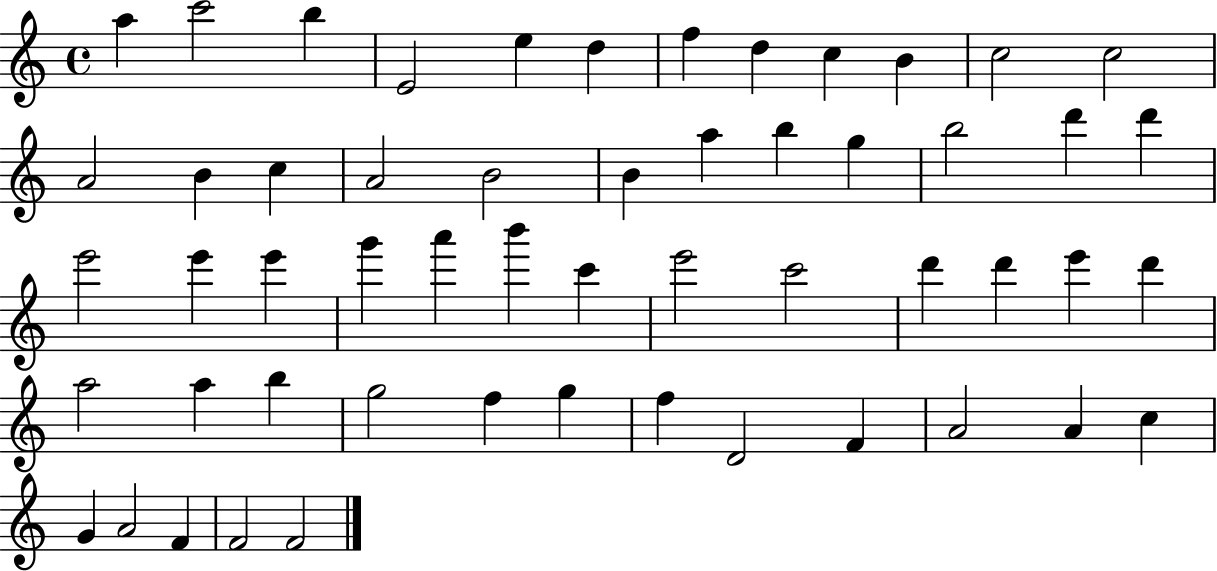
X:1
T:
M:C
L:1/8
K:C
a2 c'4 b2 | E4 e2 d2 | f2 d2 c2 B2 | c4 c4 |
A4 B2 c2 | A4 B4 | B2 a2 b2 g2 | b4 d'2 d'2 |
e'4 e'2 e'2 | g'2 a'2 b'2 c'2 | e'4 c'4 | d'2 d'2 e'2 d'2 |
a4 a2 b2 | g4 f2 g2 | f2 D4 F2 | A4 A2 c2 |
G2 A4 F2 | F4 F4 |]